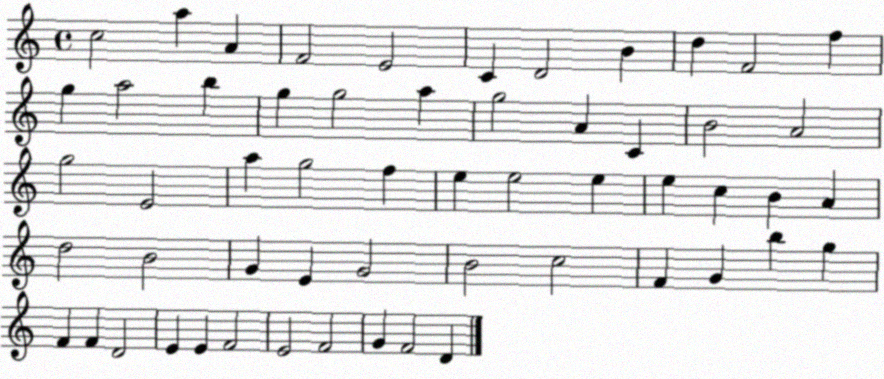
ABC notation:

X:1
T:
M:C
L:1/8
K:C
c4 a2 A2 | F4 E4 | C2 D4 B2 | d2 F4 f2 |
g2 a4 b2 | g2 g4 a2 | g4 A2 C2 | B4 A4 |
g4 E4 | a2 g4 f2 | e2 e4 e2 | e2 c2 B2 A2 |
d4 B4 | G2 E2 G4 | B4 c4 | F2 G2 b2 g2 |
F2 F2 D4 | E2 E2 F4 | E4 F4 | G2 F4 D2 |]